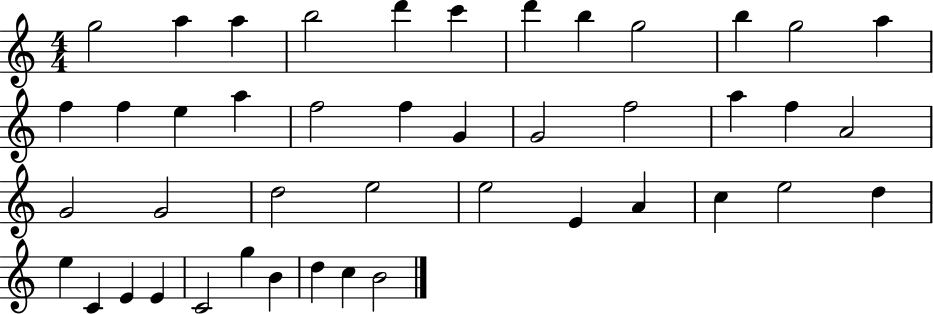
G5/h A5/q A5/q B5/h D6/q C6/q D6/q B5/q G5/h B5/q G5/h A5/q F5/q F5/q E5/q A5/q F5/h F5/q G4/q G4/h F5/h A5/q F5/q A4/h G4/h G4/h D5/h E5/h E5/h E4/q A4/q C5/q E5/h D5/q E5/q C4/q E4/q E4/q C4/h G5/q B4/q D5/q C5/q B4/h